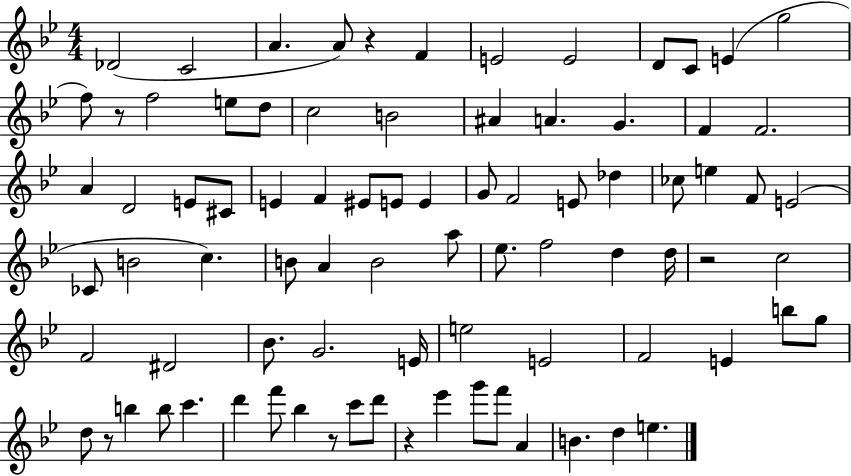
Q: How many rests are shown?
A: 6